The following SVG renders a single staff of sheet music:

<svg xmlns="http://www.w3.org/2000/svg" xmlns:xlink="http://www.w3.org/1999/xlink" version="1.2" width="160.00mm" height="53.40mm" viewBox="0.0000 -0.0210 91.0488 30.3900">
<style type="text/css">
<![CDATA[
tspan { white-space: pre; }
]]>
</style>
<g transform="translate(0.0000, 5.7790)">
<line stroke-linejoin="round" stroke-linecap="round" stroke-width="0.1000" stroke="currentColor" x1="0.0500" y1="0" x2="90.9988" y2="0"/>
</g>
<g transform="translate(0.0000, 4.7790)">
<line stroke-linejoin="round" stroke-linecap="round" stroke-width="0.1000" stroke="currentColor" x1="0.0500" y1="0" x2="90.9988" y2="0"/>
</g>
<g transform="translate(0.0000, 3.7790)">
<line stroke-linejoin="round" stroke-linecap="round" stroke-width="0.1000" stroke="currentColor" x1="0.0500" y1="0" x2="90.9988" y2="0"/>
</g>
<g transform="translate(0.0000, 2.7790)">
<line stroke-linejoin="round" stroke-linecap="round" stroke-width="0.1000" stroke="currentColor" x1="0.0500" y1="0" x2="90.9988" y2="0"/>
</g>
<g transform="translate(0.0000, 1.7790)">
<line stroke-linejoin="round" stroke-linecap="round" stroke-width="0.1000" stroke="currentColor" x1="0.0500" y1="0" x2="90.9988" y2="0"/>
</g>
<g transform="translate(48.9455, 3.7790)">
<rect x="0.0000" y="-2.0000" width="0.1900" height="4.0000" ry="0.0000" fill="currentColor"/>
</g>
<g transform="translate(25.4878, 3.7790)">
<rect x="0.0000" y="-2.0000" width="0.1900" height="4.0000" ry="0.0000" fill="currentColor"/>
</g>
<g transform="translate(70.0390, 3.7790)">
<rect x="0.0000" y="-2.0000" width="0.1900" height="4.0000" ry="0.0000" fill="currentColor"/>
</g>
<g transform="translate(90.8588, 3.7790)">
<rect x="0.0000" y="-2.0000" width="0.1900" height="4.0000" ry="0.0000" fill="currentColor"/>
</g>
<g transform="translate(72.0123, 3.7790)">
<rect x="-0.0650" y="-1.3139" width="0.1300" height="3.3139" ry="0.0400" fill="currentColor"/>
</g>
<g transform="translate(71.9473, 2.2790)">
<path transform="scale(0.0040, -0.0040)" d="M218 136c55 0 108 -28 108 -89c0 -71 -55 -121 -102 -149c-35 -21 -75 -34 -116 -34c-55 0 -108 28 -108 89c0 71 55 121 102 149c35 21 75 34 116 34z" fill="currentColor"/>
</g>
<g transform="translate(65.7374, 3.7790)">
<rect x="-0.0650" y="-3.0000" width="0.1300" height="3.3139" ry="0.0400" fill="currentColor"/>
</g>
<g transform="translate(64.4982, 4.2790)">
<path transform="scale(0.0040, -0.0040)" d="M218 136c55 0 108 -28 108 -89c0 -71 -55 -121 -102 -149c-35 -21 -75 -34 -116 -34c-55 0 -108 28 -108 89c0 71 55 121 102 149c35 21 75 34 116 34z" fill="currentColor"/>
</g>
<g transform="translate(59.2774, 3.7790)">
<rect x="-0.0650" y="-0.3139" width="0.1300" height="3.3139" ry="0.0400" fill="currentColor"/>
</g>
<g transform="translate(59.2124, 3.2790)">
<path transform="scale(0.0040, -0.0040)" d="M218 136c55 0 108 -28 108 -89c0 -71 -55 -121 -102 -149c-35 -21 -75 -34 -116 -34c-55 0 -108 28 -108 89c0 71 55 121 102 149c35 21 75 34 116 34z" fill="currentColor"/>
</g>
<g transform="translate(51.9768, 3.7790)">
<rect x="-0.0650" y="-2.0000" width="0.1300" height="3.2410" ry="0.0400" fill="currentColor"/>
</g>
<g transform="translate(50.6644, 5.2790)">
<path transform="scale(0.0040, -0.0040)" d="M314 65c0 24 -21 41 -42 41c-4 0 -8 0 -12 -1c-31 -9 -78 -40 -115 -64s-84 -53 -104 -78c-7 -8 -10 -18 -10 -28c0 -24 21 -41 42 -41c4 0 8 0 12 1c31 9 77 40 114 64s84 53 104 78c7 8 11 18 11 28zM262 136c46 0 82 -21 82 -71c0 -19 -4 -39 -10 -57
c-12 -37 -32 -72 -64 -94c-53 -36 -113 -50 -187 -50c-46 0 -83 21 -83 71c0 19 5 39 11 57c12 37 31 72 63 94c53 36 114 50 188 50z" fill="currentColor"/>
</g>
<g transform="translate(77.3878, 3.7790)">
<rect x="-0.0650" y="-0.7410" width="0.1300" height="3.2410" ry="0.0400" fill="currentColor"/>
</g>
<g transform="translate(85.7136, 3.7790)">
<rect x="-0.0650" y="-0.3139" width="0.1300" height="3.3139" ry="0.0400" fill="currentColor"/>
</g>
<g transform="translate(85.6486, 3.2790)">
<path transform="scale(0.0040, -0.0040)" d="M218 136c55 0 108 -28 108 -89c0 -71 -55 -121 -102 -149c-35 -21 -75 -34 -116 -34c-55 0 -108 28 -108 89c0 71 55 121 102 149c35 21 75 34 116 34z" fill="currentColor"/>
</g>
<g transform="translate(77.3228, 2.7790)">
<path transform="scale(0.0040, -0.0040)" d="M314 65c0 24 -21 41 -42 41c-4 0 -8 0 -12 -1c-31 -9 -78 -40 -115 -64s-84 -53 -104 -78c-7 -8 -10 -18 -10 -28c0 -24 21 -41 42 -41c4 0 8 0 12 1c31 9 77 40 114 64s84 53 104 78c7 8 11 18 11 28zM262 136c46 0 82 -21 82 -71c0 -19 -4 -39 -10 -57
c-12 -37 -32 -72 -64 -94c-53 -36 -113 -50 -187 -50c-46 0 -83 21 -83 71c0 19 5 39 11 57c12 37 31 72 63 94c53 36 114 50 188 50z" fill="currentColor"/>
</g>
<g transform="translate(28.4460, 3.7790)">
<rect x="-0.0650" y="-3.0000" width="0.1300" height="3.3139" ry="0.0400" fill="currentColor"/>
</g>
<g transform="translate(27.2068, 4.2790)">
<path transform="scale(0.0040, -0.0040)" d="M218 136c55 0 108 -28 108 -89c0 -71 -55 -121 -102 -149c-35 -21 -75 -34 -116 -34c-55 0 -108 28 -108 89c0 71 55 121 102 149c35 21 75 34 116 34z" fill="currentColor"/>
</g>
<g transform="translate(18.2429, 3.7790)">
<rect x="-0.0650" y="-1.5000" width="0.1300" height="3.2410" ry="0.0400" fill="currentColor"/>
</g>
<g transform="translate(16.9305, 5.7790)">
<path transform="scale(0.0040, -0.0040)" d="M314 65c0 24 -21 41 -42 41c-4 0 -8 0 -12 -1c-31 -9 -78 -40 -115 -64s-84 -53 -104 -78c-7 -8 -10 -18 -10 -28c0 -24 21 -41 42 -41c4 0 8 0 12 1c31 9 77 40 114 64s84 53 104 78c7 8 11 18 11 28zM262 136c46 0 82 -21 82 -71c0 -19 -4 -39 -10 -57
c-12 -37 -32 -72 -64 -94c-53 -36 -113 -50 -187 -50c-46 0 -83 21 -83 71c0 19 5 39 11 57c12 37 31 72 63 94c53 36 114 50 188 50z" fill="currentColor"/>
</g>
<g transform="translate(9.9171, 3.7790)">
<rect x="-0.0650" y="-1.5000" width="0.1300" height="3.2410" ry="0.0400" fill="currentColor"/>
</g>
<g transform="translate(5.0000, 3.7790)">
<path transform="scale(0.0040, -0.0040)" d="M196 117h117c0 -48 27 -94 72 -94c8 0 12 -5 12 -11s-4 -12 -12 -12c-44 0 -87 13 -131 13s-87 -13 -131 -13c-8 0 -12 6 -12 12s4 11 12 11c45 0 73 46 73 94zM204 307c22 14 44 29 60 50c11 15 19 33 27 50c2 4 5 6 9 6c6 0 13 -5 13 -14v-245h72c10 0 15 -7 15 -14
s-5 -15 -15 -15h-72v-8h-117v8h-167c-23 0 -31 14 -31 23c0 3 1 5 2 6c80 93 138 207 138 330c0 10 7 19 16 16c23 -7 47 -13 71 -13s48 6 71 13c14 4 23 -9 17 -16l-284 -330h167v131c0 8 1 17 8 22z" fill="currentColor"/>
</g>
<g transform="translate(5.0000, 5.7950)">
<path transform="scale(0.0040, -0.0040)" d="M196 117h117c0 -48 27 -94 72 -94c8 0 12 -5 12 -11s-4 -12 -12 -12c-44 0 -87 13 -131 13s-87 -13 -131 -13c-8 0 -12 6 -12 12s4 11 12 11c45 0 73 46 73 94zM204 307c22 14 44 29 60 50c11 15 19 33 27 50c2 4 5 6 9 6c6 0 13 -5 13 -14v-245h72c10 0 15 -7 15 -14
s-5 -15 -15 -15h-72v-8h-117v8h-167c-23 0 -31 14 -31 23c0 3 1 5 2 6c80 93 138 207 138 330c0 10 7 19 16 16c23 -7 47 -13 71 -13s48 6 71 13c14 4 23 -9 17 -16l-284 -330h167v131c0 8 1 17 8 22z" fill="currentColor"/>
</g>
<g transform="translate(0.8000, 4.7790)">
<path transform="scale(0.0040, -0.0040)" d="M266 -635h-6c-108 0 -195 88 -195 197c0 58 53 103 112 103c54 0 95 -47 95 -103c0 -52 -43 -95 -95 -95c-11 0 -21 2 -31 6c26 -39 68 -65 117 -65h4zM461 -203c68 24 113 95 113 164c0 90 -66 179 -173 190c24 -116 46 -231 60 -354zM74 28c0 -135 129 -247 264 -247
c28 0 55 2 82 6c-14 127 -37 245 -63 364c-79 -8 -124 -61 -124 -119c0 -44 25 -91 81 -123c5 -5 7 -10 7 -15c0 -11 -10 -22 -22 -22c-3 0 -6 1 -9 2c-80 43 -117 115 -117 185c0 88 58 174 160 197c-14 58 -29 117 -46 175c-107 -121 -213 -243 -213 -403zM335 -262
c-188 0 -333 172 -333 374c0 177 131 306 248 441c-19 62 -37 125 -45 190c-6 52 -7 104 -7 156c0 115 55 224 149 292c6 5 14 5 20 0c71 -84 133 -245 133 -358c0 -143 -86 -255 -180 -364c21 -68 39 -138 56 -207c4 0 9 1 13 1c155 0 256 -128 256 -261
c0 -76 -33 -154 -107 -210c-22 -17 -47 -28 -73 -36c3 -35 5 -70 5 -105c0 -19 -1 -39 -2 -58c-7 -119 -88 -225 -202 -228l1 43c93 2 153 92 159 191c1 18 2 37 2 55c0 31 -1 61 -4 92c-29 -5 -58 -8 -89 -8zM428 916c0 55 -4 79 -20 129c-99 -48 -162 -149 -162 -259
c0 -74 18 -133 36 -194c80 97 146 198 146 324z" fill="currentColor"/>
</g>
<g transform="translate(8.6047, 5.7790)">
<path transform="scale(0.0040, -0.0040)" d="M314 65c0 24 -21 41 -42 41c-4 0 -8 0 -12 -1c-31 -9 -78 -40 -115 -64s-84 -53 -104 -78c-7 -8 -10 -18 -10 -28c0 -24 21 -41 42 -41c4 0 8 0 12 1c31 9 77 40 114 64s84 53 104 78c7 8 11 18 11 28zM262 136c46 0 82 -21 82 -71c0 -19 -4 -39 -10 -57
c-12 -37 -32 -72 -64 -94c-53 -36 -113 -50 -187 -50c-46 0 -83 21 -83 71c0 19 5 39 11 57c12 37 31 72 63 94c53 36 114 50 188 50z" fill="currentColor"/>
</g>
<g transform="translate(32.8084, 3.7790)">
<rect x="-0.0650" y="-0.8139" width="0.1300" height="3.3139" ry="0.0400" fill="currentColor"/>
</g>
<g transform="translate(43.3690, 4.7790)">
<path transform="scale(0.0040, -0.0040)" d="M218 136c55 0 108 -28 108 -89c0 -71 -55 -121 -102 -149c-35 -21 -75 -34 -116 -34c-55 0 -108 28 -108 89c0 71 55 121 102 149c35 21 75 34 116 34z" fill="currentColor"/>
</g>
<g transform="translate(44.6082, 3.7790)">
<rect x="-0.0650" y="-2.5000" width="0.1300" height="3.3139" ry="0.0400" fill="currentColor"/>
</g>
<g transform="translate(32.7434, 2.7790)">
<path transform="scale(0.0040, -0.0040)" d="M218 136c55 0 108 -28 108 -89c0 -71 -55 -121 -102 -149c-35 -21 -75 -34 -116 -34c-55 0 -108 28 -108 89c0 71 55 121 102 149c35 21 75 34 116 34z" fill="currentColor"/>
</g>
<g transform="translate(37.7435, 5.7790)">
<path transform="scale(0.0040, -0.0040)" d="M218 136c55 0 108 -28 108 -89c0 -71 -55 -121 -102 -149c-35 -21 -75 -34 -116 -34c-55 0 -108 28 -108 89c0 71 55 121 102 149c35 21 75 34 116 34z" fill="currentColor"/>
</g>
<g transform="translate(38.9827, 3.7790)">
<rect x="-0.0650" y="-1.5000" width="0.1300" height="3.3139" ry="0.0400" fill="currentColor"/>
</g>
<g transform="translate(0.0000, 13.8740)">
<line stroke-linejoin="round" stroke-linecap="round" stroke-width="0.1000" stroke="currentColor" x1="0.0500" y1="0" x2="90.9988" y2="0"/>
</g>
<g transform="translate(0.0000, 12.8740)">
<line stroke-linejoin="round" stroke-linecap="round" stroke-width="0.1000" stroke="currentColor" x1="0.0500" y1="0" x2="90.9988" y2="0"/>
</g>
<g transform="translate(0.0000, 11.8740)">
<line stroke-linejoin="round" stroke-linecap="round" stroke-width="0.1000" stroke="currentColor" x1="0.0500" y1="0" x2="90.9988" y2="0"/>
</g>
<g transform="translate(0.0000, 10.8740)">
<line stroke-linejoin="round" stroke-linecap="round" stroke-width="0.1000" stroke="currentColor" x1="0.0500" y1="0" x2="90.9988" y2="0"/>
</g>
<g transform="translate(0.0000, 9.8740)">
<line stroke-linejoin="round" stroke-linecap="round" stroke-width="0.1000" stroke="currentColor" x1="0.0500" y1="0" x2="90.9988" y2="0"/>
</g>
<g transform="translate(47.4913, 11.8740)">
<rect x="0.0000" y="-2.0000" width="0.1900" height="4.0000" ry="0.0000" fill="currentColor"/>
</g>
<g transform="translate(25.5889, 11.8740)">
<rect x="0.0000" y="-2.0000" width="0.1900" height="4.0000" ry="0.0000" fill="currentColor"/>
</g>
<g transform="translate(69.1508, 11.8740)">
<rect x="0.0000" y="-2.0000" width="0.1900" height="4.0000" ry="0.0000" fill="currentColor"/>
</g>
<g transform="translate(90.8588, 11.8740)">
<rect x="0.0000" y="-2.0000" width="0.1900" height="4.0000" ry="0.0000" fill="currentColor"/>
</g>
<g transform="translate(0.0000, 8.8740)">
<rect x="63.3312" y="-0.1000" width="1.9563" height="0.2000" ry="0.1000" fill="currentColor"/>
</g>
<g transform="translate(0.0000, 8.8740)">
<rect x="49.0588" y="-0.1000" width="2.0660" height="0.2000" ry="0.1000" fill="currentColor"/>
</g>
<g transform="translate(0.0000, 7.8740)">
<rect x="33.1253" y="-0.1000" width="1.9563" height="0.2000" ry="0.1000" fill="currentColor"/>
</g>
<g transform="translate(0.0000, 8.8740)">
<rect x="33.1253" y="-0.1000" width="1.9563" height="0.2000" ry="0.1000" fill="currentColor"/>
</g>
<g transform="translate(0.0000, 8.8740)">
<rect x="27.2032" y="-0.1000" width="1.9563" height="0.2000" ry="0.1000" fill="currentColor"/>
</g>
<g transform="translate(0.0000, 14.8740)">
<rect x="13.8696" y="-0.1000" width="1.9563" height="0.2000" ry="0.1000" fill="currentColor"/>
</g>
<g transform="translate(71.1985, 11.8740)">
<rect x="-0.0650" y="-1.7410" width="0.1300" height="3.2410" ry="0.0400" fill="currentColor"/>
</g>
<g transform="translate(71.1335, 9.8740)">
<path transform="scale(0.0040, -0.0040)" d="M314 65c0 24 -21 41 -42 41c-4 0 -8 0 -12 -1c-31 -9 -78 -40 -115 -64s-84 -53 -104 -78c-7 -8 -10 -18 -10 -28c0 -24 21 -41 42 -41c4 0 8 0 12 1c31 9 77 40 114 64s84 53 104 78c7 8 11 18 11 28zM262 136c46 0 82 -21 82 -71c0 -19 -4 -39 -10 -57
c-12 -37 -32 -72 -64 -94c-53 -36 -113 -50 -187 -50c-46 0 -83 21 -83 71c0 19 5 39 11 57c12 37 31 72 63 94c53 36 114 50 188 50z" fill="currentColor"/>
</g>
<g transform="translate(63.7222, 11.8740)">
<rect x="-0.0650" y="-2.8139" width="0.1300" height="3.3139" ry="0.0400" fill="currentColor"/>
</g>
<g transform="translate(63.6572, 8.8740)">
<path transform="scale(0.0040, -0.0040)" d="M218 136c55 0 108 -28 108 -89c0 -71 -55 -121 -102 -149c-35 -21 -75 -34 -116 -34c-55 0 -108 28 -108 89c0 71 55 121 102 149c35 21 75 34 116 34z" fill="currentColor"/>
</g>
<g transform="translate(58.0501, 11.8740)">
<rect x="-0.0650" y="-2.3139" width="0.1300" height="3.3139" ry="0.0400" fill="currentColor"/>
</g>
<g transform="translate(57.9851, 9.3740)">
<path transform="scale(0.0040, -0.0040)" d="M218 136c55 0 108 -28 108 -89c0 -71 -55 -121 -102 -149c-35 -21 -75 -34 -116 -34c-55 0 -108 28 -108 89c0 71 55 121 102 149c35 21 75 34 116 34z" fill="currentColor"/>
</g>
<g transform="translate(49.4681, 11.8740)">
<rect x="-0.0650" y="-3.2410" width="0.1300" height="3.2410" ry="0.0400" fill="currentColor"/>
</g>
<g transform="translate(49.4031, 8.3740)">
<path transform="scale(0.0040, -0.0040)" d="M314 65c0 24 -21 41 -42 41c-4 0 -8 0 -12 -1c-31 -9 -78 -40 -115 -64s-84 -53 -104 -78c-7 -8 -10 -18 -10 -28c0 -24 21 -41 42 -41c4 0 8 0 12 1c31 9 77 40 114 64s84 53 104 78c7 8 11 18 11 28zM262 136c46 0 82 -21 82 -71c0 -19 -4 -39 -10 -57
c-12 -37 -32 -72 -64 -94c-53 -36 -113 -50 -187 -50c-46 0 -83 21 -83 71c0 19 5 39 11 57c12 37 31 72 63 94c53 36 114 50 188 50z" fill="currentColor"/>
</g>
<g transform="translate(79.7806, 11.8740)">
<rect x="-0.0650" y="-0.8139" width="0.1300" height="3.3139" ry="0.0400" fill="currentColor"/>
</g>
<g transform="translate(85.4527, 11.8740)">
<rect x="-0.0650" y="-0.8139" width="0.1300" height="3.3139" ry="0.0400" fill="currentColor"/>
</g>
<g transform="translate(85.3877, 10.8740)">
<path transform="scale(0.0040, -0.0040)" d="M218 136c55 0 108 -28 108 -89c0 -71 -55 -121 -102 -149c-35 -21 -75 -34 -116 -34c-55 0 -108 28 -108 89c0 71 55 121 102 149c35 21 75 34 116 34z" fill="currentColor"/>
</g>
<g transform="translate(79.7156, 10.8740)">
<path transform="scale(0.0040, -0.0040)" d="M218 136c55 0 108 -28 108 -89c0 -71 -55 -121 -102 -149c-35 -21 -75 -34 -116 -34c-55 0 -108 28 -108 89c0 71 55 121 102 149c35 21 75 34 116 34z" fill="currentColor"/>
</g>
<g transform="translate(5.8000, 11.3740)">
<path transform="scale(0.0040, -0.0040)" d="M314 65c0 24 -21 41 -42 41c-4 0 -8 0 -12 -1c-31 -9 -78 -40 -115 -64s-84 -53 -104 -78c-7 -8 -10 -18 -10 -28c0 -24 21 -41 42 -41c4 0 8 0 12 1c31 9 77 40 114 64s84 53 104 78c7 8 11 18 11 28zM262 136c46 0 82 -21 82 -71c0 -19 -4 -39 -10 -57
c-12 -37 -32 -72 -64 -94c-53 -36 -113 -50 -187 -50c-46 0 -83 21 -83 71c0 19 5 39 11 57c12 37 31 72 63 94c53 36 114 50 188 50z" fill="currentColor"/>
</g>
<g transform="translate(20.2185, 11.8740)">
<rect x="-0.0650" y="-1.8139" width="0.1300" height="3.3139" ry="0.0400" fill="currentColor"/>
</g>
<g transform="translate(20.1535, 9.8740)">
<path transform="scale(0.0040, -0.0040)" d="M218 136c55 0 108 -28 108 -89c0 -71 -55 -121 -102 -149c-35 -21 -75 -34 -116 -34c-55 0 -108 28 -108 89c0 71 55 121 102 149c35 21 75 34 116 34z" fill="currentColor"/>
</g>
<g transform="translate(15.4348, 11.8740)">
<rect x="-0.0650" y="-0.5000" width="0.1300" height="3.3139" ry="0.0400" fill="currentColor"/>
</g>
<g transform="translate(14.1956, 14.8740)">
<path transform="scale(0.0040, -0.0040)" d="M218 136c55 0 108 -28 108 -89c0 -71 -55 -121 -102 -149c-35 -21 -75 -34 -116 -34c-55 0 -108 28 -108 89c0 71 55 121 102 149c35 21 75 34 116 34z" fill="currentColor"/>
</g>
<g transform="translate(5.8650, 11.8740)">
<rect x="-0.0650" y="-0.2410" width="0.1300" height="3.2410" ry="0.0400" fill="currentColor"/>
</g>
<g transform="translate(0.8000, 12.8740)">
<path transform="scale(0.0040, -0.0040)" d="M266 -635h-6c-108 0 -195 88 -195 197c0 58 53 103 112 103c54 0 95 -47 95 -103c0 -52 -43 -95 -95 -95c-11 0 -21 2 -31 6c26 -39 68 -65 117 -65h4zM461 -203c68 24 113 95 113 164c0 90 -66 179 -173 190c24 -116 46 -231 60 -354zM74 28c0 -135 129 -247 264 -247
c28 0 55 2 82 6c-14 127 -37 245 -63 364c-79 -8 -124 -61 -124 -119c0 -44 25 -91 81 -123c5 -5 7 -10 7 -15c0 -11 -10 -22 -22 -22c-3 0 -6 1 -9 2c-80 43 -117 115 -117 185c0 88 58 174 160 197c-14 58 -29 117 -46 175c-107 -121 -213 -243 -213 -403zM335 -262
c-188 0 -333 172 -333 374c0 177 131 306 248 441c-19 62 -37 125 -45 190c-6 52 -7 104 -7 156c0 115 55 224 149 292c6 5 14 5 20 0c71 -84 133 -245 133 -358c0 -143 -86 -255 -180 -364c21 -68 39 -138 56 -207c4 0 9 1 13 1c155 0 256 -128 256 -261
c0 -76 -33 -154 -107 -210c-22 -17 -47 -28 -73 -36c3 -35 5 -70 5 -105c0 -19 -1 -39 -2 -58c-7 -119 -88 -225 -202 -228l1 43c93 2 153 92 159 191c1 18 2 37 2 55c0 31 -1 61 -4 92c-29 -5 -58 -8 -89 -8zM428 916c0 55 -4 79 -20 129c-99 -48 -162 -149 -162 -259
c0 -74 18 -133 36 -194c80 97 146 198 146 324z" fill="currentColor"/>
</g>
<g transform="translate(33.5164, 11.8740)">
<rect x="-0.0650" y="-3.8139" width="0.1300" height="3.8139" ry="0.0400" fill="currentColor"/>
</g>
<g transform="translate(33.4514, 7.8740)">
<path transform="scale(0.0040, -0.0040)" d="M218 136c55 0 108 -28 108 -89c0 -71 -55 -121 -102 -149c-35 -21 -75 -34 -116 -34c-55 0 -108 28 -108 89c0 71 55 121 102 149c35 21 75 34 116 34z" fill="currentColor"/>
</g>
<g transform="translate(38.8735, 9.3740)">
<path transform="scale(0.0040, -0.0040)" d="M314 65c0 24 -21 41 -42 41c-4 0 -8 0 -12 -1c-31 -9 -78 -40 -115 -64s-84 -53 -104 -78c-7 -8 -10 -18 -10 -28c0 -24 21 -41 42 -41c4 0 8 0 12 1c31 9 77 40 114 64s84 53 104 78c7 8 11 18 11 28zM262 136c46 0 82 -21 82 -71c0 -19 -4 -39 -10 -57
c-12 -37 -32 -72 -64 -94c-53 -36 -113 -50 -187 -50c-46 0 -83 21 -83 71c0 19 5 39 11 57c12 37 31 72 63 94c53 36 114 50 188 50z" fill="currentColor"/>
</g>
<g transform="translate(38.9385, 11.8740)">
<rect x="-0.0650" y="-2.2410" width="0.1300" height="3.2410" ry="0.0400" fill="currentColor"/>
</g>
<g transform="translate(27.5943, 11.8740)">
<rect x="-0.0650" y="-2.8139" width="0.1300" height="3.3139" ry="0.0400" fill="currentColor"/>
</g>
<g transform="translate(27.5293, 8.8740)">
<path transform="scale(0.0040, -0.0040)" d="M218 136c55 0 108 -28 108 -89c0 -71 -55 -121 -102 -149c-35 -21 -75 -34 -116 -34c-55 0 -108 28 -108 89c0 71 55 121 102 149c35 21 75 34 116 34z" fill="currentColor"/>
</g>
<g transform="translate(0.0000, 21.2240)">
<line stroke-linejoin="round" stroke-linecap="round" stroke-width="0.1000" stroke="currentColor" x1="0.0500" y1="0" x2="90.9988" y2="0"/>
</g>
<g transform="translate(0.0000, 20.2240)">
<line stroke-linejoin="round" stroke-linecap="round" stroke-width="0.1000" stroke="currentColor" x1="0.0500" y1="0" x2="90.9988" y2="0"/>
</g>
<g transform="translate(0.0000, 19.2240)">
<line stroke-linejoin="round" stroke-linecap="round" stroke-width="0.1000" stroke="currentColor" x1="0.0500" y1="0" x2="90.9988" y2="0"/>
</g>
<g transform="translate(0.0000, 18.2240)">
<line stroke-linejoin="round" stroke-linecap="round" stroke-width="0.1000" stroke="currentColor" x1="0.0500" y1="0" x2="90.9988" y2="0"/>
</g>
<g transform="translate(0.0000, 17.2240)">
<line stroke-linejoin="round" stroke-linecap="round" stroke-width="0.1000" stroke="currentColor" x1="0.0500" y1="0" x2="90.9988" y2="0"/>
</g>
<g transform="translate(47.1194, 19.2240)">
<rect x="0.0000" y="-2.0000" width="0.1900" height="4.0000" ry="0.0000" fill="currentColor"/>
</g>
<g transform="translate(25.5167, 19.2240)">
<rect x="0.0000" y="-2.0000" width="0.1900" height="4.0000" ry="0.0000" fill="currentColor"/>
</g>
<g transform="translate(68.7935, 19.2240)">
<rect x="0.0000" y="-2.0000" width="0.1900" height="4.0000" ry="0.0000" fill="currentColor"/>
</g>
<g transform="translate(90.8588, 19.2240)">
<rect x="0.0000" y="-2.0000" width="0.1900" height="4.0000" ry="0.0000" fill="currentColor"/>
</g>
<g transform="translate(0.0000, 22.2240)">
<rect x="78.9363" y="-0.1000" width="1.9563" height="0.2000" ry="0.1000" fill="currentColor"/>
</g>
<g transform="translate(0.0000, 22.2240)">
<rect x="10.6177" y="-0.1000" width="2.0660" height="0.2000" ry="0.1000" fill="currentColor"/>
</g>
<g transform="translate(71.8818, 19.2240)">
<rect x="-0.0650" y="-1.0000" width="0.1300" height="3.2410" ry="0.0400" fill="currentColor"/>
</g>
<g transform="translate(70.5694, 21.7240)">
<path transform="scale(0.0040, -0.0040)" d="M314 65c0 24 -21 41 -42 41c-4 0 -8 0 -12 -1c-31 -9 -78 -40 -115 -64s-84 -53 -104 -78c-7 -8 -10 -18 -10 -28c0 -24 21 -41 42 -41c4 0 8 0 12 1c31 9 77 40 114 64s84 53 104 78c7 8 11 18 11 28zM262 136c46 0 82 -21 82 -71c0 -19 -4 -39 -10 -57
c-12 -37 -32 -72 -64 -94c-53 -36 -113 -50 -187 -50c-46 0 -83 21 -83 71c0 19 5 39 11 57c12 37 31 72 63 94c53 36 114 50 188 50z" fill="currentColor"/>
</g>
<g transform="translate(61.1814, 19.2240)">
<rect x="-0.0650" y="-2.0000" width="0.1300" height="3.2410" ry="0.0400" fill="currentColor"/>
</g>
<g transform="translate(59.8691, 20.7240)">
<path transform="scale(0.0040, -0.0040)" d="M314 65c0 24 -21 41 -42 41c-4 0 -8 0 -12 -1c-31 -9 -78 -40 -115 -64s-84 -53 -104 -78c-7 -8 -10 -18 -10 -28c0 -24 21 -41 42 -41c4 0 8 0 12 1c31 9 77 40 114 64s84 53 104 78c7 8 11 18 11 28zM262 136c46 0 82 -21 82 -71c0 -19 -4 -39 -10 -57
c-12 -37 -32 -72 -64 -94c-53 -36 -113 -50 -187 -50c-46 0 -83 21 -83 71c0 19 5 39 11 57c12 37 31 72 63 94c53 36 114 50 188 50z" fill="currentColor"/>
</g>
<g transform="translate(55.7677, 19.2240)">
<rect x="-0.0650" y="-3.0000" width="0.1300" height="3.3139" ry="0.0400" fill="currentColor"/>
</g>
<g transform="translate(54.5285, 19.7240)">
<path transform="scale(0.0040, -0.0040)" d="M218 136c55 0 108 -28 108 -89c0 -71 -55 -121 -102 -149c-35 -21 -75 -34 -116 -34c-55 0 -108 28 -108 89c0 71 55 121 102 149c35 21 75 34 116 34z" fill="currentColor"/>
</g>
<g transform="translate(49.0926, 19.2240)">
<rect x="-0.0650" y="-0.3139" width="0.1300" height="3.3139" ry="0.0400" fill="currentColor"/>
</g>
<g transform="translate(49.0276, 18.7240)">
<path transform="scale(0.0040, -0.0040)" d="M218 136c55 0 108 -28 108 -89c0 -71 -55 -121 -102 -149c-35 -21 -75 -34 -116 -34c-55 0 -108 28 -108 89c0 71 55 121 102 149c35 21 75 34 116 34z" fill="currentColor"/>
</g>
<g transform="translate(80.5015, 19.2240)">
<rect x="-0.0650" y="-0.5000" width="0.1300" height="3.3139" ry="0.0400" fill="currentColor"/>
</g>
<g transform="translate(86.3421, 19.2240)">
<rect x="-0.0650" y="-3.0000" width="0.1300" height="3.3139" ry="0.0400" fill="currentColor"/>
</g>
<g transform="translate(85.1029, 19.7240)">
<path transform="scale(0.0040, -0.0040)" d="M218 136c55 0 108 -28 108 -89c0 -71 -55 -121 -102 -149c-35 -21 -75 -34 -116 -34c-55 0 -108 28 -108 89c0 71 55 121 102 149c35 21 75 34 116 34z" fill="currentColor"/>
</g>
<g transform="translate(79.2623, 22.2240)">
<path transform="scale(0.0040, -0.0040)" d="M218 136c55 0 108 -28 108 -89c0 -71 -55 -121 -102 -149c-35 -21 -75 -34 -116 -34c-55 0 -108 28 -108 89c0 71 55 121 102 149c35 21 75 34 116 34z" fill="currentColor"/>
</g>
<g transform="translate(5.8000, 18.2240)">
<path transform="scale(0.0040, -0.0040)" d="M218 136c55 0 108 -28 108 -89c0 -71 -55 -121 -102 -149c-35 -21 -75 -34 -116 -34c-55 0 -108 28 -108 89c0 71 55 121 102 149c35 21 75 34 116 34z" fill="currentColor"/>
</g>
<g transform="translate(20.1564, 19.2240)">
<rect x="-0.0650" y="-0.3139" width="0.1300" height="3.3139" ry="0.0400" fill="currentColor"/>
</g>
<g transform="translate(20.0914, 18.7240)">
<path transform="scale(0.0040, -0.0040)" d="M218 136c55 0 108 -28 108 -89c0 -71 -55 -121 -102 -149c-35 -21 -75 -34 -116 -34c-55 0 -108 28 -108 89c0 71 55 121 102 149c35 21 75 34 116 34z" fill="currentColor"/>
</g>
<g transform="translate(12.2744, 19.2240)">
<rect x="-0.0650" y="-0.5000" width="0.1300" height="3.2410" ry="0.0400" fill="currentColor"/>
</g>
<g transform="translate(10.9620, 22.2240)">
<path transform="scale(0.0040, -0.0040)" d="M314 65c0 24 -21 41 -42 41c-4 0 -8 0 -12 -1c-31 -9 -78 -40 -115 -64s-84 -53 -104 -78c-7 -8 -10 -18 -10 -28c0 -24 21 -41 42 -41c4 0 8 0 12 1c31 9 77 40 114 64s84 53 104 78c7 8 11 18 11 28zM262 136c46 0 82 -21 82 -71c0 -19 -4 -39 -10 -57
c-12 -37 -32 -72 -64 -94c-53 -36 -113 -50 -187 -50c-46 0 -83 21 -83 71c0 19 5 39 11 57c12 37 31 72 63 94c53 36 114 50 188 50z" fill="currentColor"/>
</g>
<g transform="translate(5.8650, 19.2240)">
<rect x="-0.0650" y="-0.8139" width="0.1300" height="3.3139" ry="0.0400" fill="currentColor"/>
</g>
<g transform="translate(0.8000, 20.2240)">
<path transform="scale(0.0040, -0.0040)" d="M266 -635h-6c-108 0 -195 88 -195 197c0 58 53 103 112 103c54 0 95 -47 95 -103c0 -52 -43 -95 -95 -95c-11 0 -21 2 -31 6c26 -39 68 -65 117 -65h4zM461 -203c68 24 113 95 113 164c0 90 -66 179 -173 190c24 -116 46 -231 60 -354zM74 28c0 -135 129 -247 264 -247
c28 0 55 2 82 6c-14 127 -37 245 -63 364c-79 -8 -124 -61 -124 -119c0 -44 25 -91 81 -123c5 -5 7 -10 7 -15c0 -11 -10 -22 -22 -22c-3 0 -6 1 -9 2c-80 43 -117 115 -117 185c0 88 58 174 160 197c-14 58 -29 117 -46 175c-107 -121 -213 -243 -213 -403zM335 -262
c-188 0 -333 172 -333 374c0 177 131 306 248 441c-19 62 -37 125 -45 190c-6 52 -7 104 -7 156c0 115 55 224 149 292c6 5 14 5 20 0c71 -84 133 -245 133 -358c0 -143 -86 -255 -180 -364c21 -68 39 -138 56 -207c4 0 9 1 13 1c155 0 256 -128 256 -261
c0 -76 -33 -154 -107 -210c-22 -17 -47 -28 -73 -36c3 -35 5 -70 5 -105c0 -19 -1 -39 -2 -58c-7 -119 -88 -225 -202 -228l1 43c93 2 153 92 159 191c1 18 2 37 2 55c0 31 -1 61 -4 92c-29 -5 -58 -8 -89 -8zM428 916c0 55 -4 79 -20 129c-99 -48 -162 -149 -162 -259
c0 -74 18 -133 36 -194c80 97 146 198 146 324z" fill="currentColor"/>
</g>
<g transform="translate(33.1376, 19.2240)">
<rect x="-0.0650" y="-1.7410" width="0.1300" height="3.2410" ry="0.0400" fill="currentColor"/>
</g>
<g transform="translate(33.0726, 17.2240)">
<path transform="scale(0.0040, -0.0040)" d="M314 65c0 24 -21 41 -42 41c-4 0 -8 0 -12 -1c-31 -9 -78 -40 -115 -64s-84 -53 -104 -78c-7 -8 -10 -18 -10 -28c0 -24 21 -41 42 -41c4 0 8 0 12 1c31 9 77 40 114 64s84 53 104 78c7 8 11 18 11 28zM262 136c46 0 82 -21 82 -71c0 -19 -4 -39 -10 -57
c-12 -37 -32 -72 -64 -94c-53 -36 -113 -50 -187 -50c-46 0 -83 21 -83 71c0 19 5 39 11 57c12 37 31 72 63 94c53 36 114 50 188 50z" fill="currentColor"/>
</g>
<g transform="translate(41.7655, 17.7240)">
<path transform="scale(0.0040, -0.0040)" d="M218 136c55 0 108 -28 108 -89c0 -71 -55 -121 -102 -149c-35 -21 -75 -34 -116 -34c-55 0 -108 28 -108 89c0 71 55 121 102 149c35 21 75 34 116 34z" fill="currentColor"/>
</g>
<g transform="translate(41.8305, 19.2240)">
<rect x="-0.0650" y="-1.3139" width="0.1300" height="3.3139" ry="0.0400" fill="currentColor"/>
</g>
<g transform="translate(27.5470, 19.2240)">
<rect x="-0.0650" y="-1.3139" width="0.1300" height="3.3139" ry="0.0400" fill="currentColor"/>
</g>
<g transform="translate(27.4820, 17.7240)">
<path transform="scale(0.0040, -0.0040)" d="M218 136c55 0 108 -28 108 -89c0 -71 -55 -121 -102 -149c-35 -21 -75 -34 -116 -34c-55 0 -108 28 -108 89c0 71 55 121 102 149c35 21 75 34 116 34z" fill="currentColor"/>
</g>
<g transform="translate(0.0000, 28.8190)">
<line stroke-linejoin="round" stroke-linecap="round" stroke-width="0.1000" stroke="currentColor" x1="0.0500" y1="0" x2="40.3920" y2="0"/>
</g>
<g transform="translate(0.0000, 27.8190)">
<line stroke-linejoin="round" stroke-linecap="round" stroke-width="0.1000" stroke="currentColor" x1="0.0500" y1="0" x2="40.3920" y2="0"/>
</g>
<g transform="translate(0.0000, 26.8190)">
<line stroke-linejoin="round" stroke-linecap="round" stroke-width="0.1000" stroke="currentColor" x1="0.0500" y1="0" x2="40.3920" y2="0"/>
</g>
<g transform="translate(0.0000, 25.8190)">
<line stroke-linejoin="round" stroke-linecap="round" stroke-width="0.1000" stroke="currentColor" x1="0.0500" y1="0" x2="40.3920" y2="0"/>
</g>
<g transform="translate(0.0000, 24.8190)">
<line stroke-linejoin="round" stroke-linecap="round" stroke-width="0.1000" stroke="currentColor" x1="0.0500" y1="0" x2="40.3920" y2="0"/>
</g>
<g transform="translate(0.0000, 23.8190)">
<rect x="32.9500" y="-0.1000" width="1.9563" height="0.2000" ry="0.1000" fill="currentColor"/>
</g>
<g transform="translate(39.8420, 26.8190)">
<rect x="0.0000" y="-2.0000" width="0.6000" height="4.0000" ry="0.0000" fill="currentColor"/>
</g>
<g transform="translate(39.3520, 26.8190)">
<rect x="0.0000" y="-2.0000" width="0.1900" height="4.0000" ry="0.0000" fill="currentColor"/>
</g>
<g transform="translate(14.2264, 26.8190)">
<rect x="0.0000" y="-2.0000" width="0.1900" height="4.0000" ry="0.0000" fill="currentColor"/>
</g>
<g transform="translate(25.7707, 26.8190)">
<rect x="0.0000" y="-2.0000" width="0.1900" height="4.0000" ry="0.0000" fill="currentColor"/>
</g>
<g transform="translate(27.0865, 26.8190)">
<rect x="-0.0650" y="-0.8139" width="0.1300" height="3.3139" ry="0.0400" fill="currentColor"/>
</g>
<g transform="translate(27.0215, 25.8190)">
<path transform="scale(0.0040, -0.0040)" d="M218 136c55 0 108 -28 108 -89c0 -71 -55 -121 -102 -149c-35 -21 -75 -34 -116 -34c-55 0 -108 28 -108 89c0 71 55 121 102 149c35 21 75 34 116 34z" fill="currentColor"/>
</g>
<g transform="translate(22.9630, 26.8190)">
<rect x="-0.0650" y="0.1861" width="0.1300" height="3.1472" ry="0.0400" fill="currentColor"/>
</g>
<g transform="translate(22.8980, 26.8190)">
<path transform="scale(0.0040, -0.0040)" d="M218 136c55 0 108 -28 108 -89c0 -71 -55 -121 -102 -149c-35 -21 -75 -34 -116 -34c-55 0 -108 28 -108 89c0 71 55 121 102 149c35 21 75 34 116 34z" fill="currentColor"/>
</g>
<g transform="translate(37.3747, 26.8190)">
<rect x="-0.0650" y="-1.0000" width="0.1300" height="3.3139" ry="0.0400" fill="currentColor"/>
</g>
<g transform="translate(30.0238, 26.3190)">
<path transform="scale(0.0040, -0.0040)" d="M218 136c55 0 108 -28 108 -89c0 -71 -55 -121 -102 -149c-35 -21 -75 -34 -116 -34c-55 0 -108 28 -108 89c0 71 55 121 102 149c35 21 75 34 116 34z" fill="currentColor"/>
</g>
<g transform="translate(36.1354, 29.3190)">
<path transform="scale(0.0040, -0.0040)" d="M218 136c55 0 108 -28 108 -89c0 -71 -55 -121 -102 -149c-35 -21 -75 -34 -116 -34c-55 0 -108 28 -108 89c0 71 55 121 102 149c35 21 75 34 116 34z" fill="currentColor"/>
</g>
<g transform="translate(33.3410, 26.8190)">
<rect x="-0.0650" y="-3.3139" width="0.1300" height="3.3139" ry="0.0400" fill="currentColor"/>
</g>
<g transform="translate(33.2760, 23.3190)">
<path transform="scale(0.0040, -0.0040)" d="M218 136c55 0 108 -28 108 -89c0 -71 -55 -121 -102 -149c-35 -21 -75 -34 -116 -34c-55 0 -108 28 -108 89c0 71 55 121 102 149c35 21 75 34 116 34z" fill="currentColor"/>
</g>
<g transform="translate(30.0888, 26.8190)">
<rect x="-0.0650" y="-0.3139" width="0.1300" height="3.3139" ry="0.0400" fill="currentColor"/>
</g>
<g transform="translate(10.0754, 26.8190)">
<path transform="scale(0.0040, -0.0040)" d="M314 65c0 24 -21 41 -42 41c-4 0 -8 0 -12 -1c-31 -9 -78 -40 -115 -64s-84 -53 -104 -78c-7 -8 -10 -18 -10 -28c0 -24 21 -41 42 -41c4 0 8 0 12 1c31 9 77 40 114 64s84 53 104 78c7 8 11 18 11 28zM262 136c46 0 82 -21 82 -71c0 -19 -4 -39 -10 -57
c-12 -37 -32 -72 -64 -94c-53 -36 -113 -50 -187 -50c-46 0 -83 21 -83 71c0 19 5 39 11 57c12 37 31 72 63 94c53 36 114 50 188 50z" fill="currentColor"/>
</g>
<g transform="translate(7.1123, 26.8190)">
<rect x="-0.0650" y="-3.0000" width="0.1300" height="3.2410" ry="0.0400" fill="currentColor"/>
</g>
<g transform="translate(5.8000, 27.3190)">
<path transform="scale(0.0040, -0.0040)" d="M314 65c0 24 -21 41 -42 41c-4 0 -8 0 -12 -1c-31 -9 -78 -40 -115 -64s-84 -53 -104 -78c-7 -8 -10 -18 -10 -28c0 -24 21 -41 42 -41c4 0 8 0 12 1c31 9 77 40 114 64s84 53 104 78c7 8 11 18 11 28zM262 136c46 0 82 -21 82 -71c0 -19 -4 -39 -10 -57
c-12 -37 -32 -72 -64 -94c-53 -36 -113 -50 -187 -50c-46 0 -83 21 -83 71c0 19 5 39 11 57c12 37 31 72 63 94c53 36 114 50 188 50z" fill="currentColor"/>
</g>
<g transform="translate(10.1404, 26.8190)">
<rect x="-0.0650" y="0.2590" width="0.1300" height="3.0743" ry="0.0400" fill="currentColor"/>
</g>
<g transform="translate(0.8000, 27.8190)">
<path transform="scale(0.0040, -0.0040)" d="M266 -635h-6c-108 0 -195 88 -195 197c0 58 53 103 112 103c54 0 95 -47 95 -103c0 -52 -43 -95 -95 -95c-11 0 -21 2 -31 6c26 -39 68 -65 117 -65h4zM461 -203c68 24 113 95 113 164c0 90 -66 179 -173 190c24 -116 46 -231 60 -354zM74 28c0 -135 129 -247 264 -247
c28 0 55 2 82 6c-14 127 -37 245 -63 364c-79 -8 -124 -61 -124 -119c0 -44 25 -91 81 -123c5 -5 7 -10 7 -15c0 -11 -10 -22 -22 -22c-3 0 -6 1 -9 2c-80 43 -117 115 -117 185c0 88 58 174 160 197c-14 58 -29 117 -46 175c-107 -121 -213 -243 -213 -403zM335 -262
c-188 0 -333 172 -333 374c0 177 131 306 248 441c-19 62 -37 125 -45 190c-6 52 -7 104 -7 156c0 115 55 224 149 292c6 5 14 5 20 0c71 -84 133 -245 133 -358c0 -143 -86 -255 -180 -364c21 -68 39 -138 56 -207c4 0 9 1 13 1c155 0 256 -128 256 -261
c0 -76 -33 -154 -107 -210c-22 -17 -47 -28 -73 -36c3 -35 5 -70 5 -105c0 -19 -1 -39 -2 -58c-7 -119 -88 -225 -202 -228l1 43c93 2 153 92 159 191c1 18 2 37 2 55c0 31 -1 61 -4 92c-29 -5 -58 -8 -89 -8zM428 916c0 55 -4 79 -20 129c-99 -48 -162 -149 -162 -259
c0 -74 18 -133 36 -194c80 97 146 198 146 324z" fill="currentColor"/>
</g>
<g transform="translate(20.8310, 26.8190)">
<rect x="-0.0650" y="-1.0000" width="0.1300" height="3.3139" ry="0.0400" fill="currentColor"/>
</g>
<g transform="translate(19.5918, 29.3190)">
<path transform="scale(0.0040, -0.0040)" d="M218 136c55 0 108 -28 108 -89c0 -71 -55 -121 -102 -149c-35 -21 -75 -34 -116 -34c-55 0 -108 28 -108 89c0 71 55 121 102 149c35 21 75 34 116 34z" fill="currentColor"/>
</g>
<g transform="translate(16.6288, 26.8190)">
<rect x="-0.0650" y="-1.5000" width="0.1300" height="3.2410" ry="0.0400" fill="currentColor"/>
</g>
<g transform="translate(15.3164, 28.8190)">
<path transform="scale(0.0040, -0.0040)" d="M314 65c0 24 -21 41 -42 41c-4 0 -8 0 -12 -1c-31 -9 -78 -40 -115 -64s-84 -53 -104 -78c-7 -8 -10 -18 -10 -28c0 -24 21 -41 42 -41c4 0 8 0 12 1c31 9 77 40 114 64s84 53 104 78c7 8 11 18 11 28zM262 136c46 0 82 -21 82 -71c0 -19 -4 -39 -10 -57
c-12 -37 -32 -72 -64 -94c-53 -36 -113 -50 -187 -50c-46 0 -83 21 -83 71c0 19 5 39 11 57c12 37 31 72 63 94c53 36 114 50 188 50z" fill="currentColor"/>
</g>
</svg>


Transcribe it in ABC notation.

X:1
T:
M:4/4
L:1/8
K:C
E4 E4 | A2 d2 E2 G2 | F4 c2 A2 | e2 d4 c2 |
c4 C2 f2 | a2 c'2 g4 | b4 g2 a2 | f4 d2 d2 |
d2 C4 c2 | e2 f4 e2 | c2 A2 F4 | D4 C2 A2 |
A4 B4 | E4 D2 B2 | d2 c2 b2 D2 |]